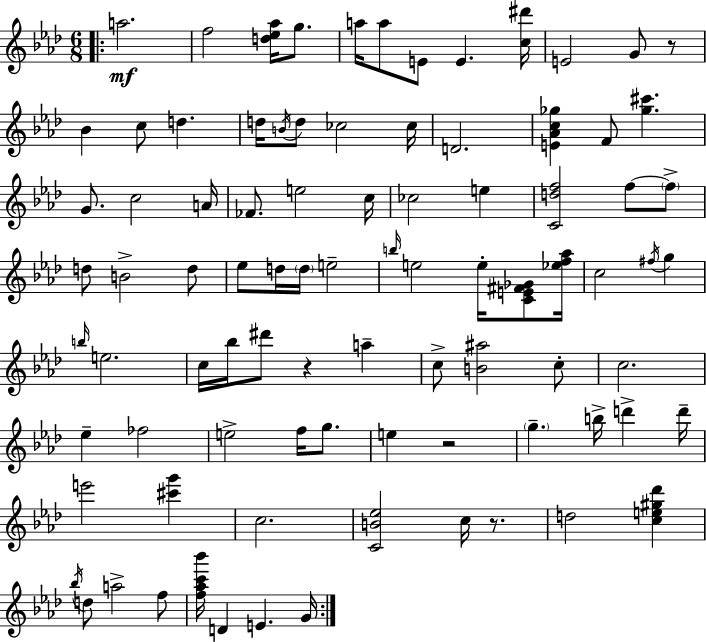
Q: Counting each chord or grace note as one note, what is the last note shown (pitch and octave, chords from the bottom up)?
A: G4